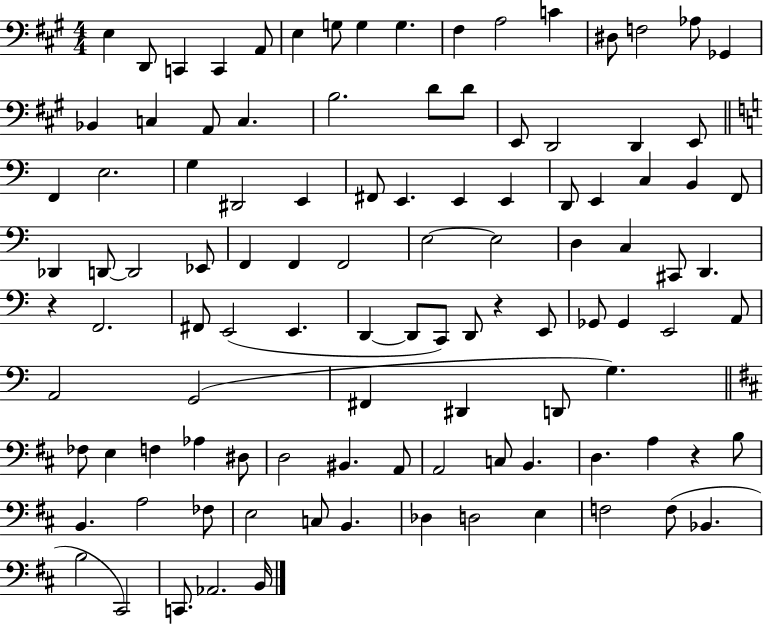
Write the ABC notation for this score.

X:1
T:
M:4/4
L:1/8
K:A clef=bass
E,2 D,, =C,,2 =C,,2 A,, | E,2 =G, =G,2 =G,3 | F,2 A,4 =C2 | ^D, =F,4 _A, _G,,2 |
_B,,2 =C,2 A,, =C,3 | B,6 D D | E,, D,,4 D,,2 E,, ||
K:C clef=bass
F,,2 E,6 | G,2 ^D,,4 E,,2 | ^F,, E,,3 E,,2 E,,2 | D,, E,,2 C,2 B,,2 F,, |
_D,,2 =D,,- =D,,4 _E,, | F,,2 F,,2 F,,4 | E,4- E,4 | D,2 C,2 ^C,, D,,3 |
z2 F,,6 | ^F,, (E,,4 E,,3 | D,,2- D,, C,,) D,, z2 E,, | _G,, _G,,2 E,,4 A,, |
A,,4 (G,,4 | ^F,,2 ^D,,2 =D,, G,3) ||
K:D clef=bass
_F, E,2 =F,2 _A,2 ^D, | D,4 ^B,,3 A,, | A,,4 =C, B,,3 | D,3 A,2 z2 B, |
B,,3 A,4 _F, | E,4 =C, B,,3 | _D,2 =D,4 E,2 | =F,4 (=F, _B,,3 |
B,4 C,,4) | =C,,3/2 _A,,6 B,,/2 |]